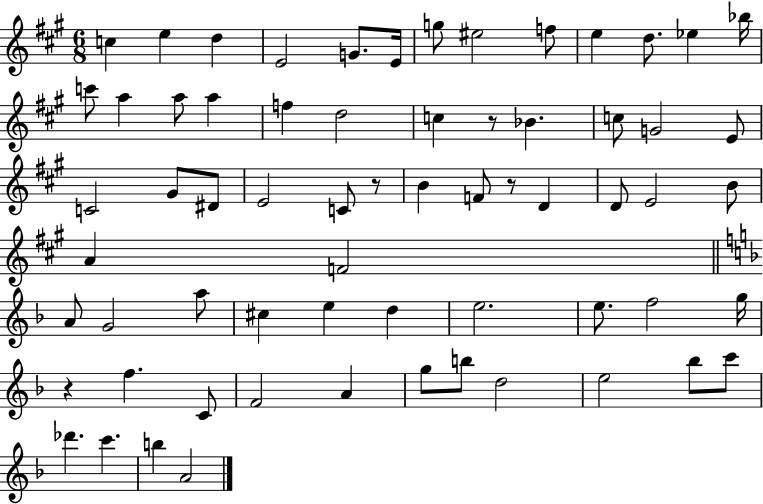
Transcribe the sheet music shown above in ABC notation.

X:1
T:
M:6/8
L:1/8
K:A
=c2 e2 d2 | E4 =G3/2 E/2 | =g ^e4 =f | e2 d3/2 _e2 _b/2 |
=c' a2 a a2 | =f2 d4 | =c2 z _B3 | =c =G4 E |
=C4 G ^D | E4 =C z | B2 =F z D2 | D E4 B |
A2 =F4 ||
K:F
A G4 a | ^c2 e2 d2 | e6 | e3/2 f4 g/2 |
z2 f3 C | F4 A2 | g =b d4 | e4 b c' |
_d'3 c'3 | =b2 A4 |]